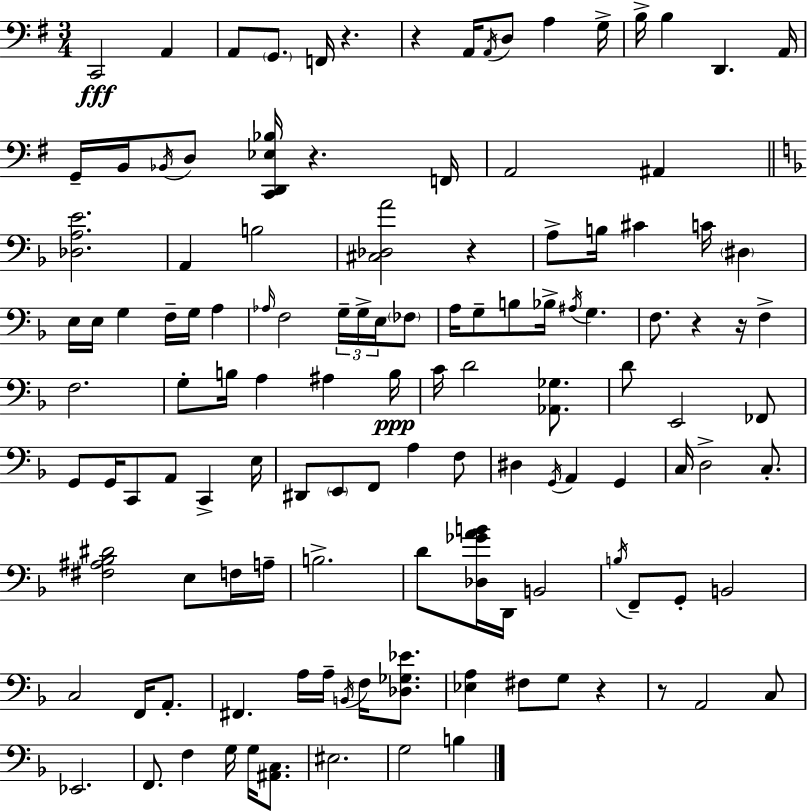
X:1
T:
M:3/4
L:1/8
K:Em clef=bass
!fff!C,,4 A,,2 | A,, G,,3/2 =F,,/2 z3 | z2 A,,/2 {/A,,/2} D, A,2 !accent!G,/2 | !accent!B,/2 B,2 D,,3 A,,/2 |
!tenuto!G,,/2 B,,/2 {/_B,,/2} D, [C,,D,,_E,_B,]/2 z3 =F,,/2 | A,,4 ^A,,2 ||
K:F clef=bass
[_D,A,E]6 | A,,2 =B,4 | [^C,_D,A]4 z2 | !accent!A, =B,/2 ^C2 =C/2 ^D,2 |
E,/2 E,/2 G,2 !tenuto!F,/2 G,/2 A,2 | {_A,/2} F,4 (3!tenuto!G,/2 !accent!G,/2 E,/2 _F, | A,/2 !tenuto!G, =B, !accent!_B,/2 {/^A,/2} G,3 | F,3/2 z2 z/2 !accent!F,2 |
F,6 | .G, =B,/2 A,2 ^A,2 !ppp!=B,/2 | C/2 D4 [_A,,_G,]3/2 | D E,,4 _F,, |
G,, G,,/2 C,, A,, !accent!C,,2 E,/2 | ^D,, E,, F,, A,2 F, | ^D,2 {/G,,/2} A,,2 G,,2 | C,/2 !accent!D,4 .C,3/2 |
[^F,^A,B,^D]4 E, =F,/2 !tenuto!=A,/2 | !accent!=B,6 | D [_D,_GA=B]/2 =D,,/2 =B,,4 | {/=B,/2} !tenuto!F,, .G,, =B,,4 |
C,4 F,,/2 .A,,3/2 | ^F,,3 A,/2 !tenuto!A,/2 {/=B,,/2} =F,/2 [_D,_G,_E]3/2 | [_E,A,]2 ^F, G, z2 | z A,,4 C, |
_E,,6 | F,,3/2 F,2 G,/2 G,/2 [^A,,C,]3/2 | ^E,6 | G,4 =B,2 |]